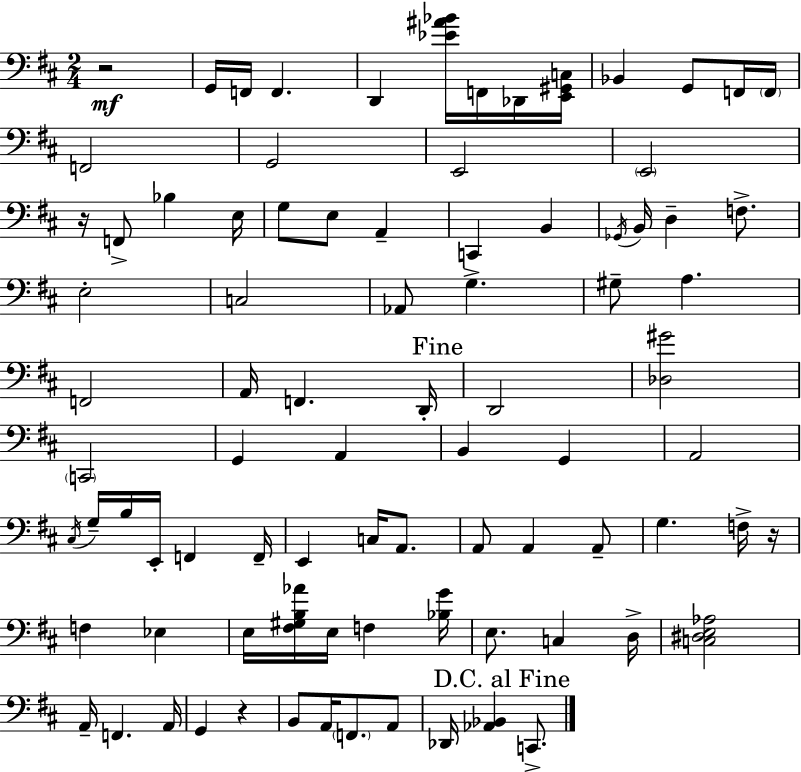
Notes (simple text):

R/h G2/s F2/s F2/q. D2/q [Eb4,A#4,Bb4]/s F2/s Db2/s [E2,G#2,C3]/s Bb2/q G2/e F2/s F2/s F2/h G2/h E2/h E2/h R/s F2/e Bb3/q E3/s G3/e E3/e A2/q C2/q B2/q {Gb2/s} B2/s D3/q F3/e. E3/h C3/h Ab2/e G3/q. G#3/e A3/q. F2/h A2/s F2/q. D2/s D2/h [Db3,G#4]/h C2/h G2/q A2/q B2/q G2/q A2/h {C#3/s} G3/s B3/s E2/s F2/q F2/s E2/q C3/s A2/e. A2/e A2/q A2/e G3/q. F3/s R/s F3/q Eb3/q E3/s [F#3,G#3,B3,Ab4]/s E3/s F3/q [Bb3,G4]/s E3/e. C3/q D3/s [C3,D#3,E3,Ab3]/h A2/s F2/q. A2/s G2/q R/q B2/e A2/s F2/e. A2/e Db2/s [Ab2,Bb2]/q C2/e.